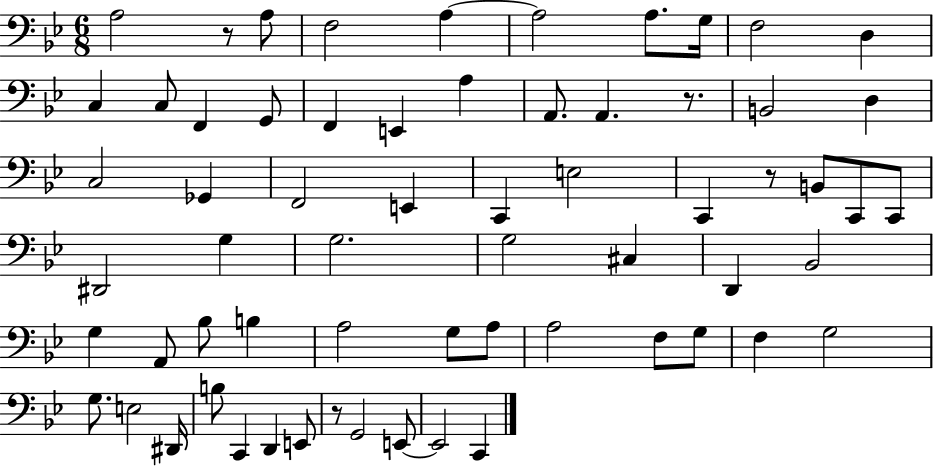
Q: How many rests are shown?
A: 4